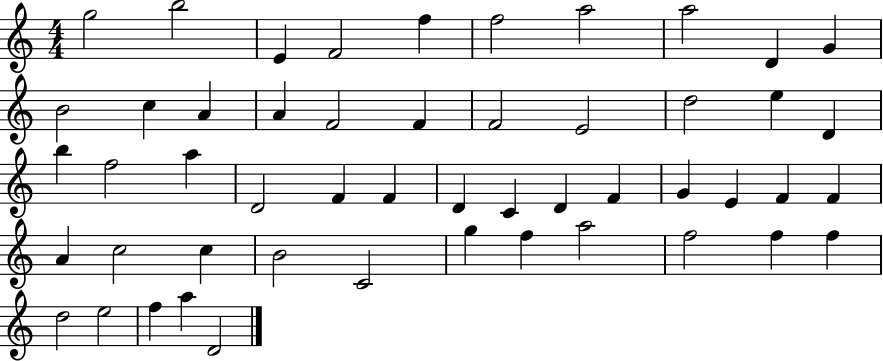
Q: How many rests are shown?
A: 0